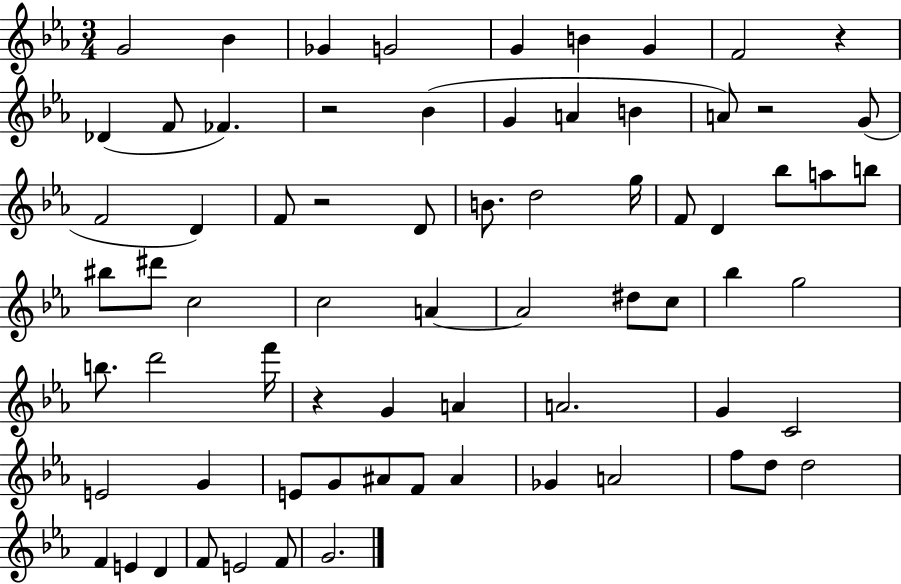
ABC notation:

X:1
T:
M:3/4
L:1/8
K:Eb
G4 B2 | _G2 =G4 | G2 =B2 G2 | F4 z2 |
(_D2 F _F3) | z4 (B2 | G2 =A2 =B2 | =A) z4 (G |
F4 D2) | F z4 D | =B3/2 d4 g/2 | F D2 b =a =b |
^b ^d' c4 | c4 =A2- | =A4 ^d c | b2 g4 |
=b3/2 d'4 f'/2 | z2 G2 =A2 | =A6 | G2 C4 |
=E4 G2 | =E G ^A F ^A2 | _G2 =A4 | f d d4 |
F2 =E2 D2 | F =E4 F | G6 |]